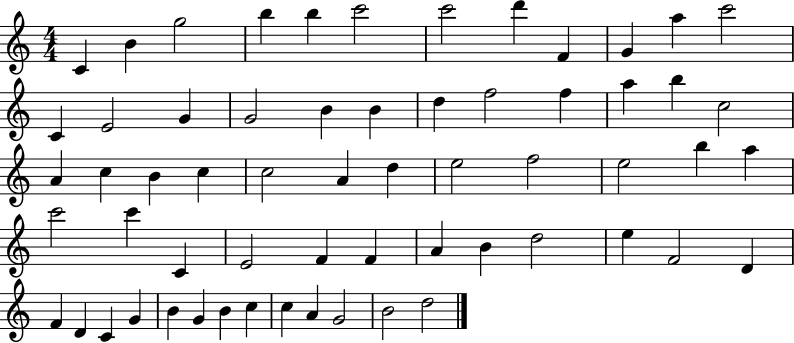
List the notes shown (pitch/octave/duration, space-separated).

C4/q B4/q G5/h B5/q B5/q C6/h C6/h D6/q F4/q G4/q A5/q C6/h C4/q E4/h G4/q G4/h B4/q B4/q D5/q F5/h F5/q A5/q B5/q C5/h A4/q C5/q B4/q C5/q C5/h A4/q D5/q E5/h F5/h E5/h B5/q A5/q C6/h C6/q C4/q E4/h F4/q F4/q A4/q B4/q D5/h E5/q F4/h D4/q F4/q D4/q C4/q G4/q B4/q G4/q B4/q C5/q C5/q A4/q G4/h B4/h D5/h